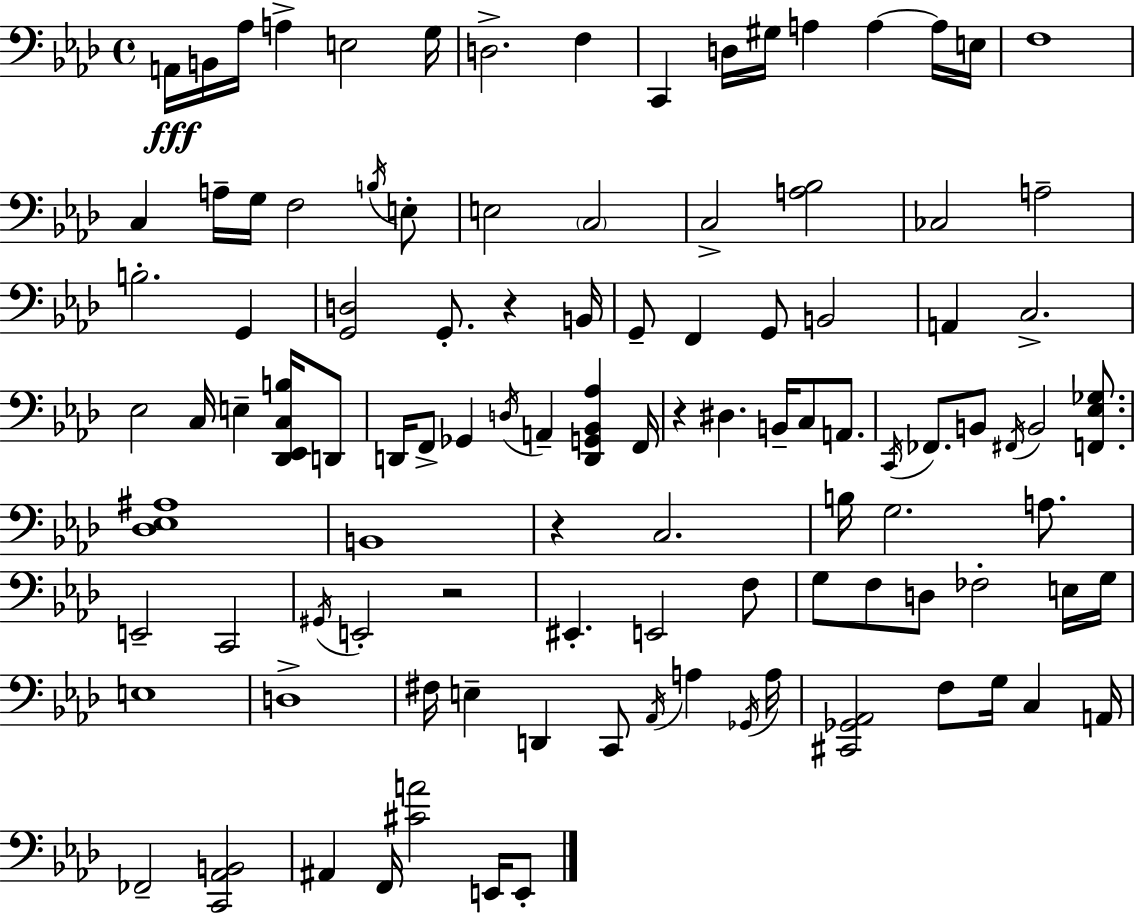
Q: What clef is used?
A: bass